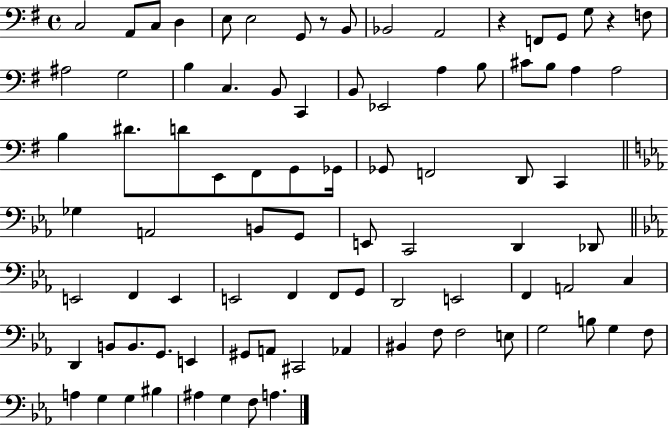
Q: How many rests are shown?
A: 3